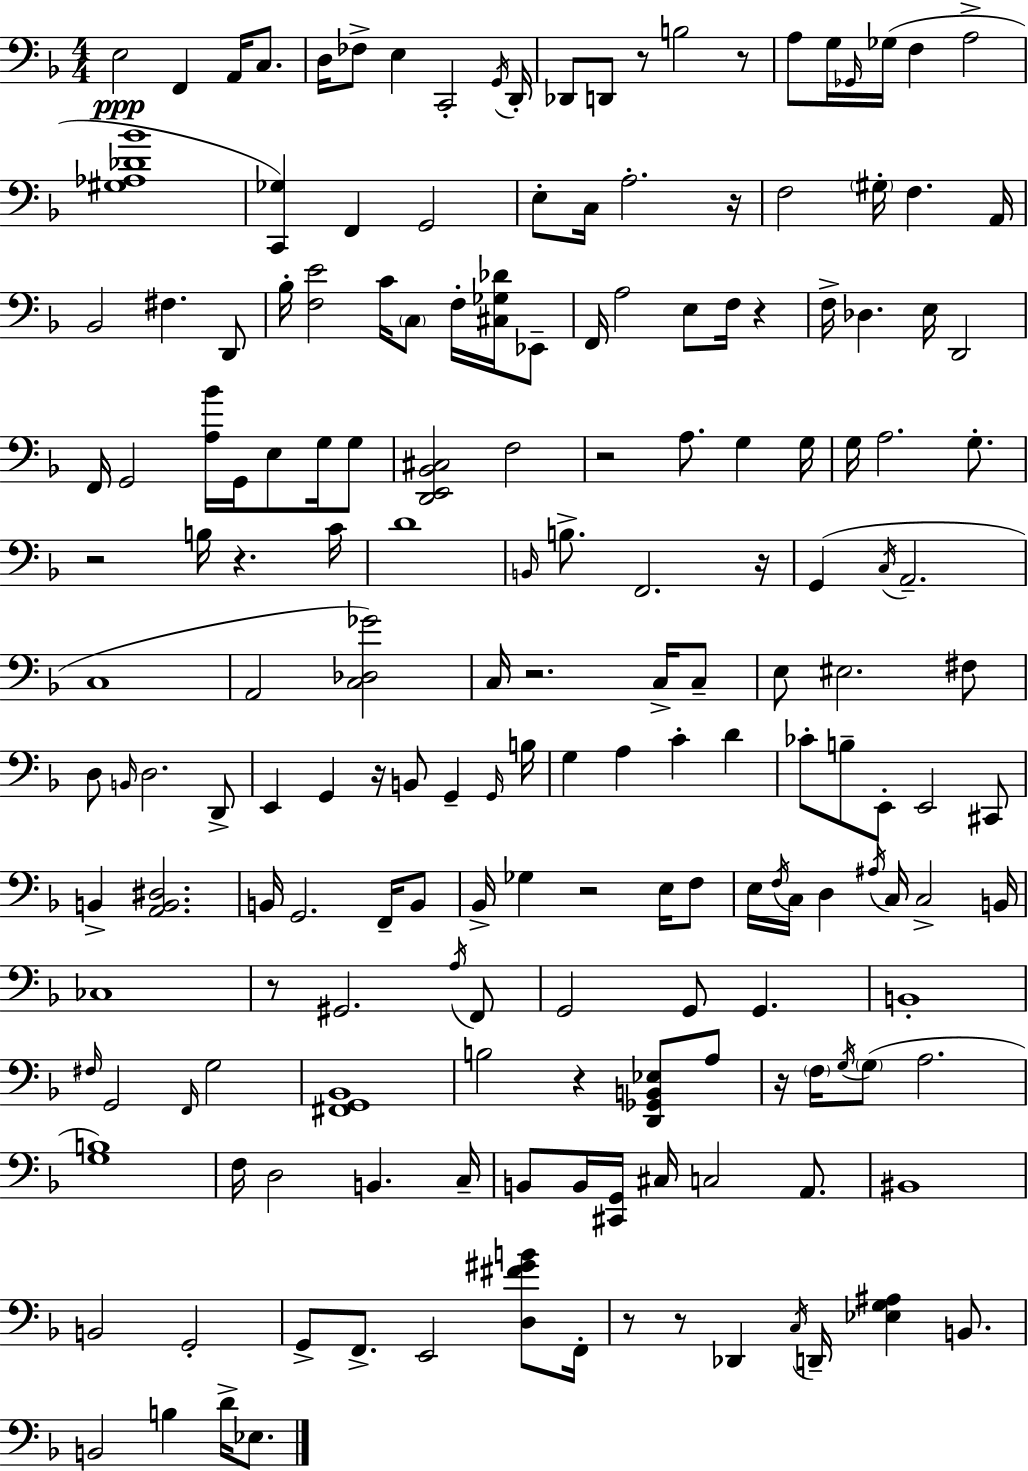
X:1
T:
M:4/4
L:1/8
K:F clef=bass
!ppp!E,4 F,,2 A,,/2 C,3/2 | D,/2 !accent!_F, E,2 .C,,4 {/G,,/2} .D,,/2 | _D,, =D,, z =B,4 z | A, G,/2 {_G,,/2} (_G,/2 F,2 !accent!A,4 |
[^G,_A,_DB]8 | [C,,_G,]2) F,,2 =G,,4 | .E, C,/2 .A,6 z/2 | F,4 .^G,/2 F,3 A,,/2 |
B,,4 ^F,3 D,, | .B,/2 [F,E]4 C/2 C, .F,/2 [^C,_G,_D]/2 !tenuto!_E,, | F,,/2 A,4 E, F,/2 z2 | !accent!F,/2 _D,3 E,/2 =D,,4 |
F,,/2 G,,4 [A,B]/2 G,,/2 E, G,/2 G, | [D,,E,,B,,^C,]4 F,4 | z4 A,3/2 G,2 G,/2 | G,/2 A,6 .G,3/2 |
z4 =B,/2 z3 C/2 | D8 | {=B,,/2} !accent!=B,3/2 F,,6 z/2 | (G,,2 {/C,/2} !tenuto!A,,6 |
C,8 | A,,4 [C,_D,_G]4) | C,/2 z6 !accent!C,/2 !tenuto!C, | E, ^E,6 ^F, |
D, {=B,,/2} D,6 !accent!D,, | E,,2 G,,2 z/2 =B,, !tenuto!G,,2 {G,,/2} =B,/2 | G,2 A,2 .C2 D2 | ._C !tenuto!=B, .E,, E,,4 ^C,, |
!accent!=B,,2 [A,,=B,,^D,]6 | =B,,/2 G,,6 !tenuto!F,,/2 =B,, | !accent!B,,/2 _G,2 z4 E,/2 F, | E,/2 {/F,/2} C,/2 D,2 {/^A,/2} C,/2 !accent!C,4 =B,,/2 |
_C,8 | z ^G,,6 {/A,/2} F,, | G,,4 G,, G,,3 | .=B,,8 |
{^F,/2} G,,4 {=F,,/2} G,4 | [^F,,G,,B,,]8 | =B,4 z2 [D,,_G,,=B,,_E,] A, | z/2 F,/2 {/G,/2} (G, A,6 |
[G,=B,]8) | F,/2 D,4 =B,,3 !tenuto!C,/2 | =B,, =B,,/2 [^C,,G,,]/2 ^C,/2 =C,4 A,,3/2 | ^B,,8 |
=B,,4 .G,,4 | !accent!G,, !accent!F,,3/2 E,,4 [D,^F^G=B] .=F,,/2 | z z _D,,2 {/C,/2} !tenuto!=D,,/2 [_E,G,^A,]2 =B,,3/2 | =B,,4 =B,2 !accent!D/2 _E,3/2 |]